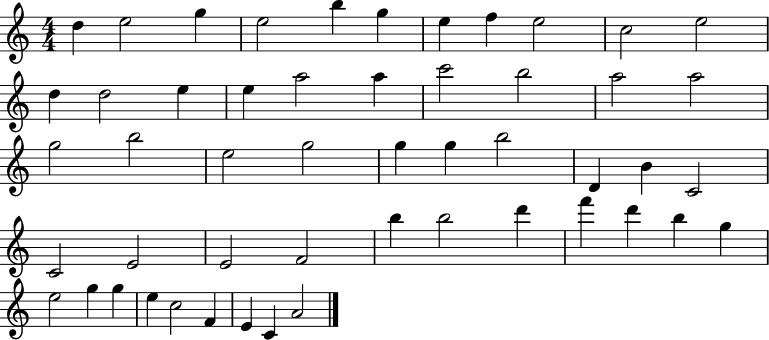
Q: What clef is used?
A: treble